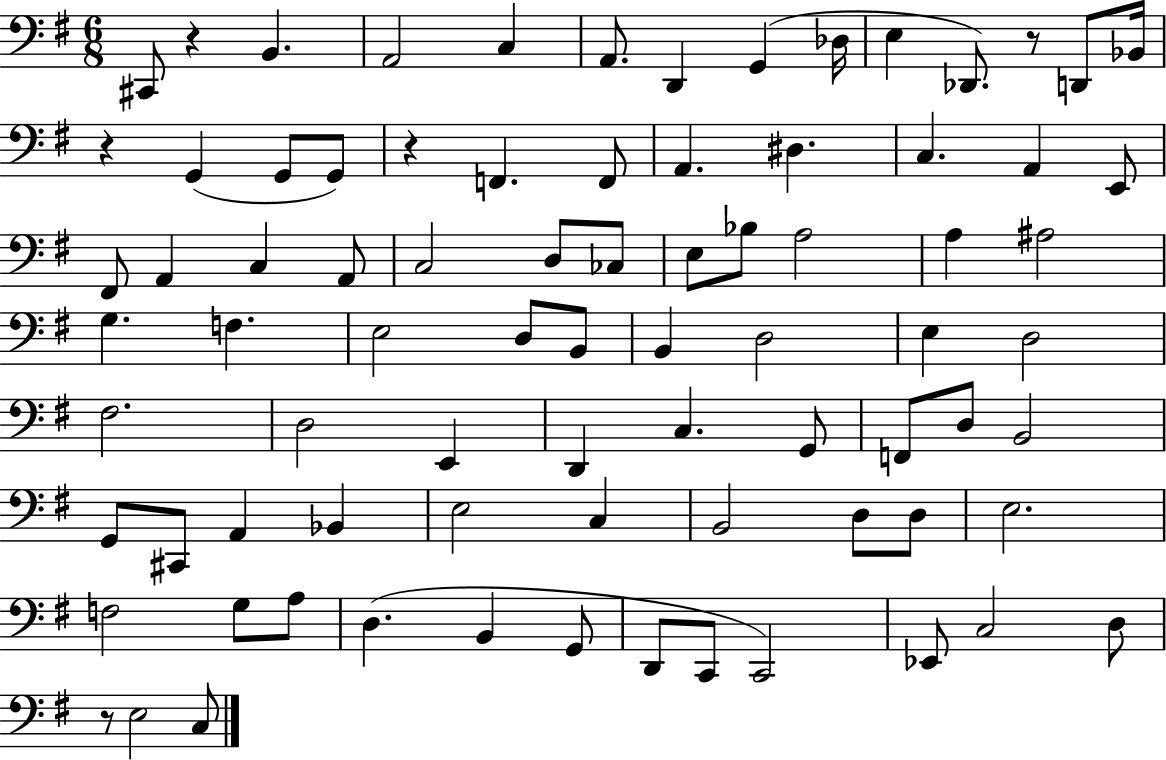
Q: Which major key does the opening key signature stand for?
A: G major